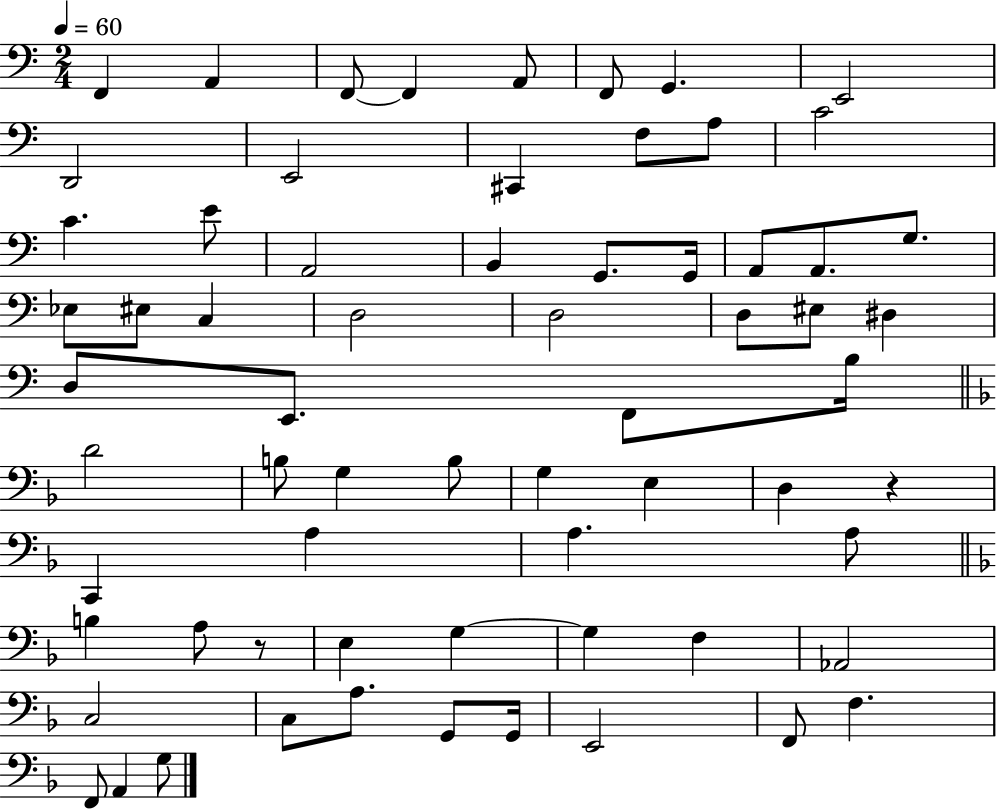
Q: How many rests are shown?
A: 2